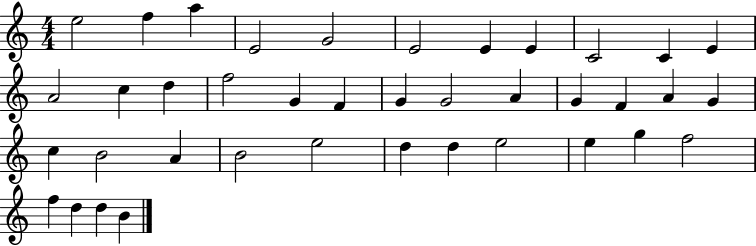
{
  \clef treble
  \numericTimeSignature
  \time 4/4
  \key c \major
  e''2 f''4 a''4 | e'2 g'2 | e'2 e'4 e'4 | c'2 c'4 e'4 | \break a'2 c''4 d''4 | f''2 g'4 f'4 | g'4 g'2 a'4 | g'4 f'4 a'4 g'4 | \break c''4 b'2 a'4 | b'2 e''2 | d''4 d''4 e''2 | e''4 g''4 f''2 | \break f''4 d''4 d''4 b'4 | \bar "|."
}